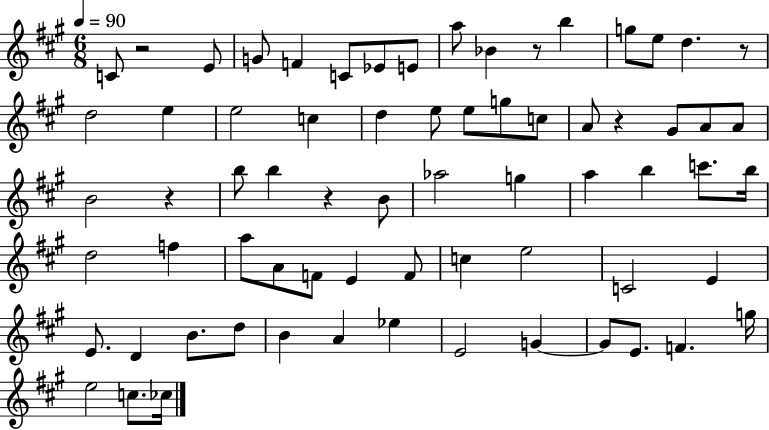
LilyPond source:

{
  \clef treble
  \numericTimeSignature
  \time 6/8
  \key a \major
  \tempo 4 = 90
  c'8 r2 e'8 | g'8 f'4 c'8 ees'8 e'8 | a''8 bes'4 r8 b''4 | g''8 e''8 d''4. r8 | \break d''2 e''4 | e''2 c''4 | d''4 e''8 e''8 g''8 c''8 | a'8 r4 gis'8 a'8 a'8 | \break b'2 r4 | b''8 b''4 r4 b'8 | aes''2 g''4 | a''4 b''4 c'''8. b''16 | \break d''2 f''4 | a''8 a'8 f'8 e'4 f'8 | c''4 e''2 | c'2 e'4 | \break e'8. d'4 b'8. d''8 | b'4 a'4 ees''4 | e'2 g'4~ | g'8 e'8. f'4. g''16 | \break e''2 c''8. ces''16 | \bar "|."
}